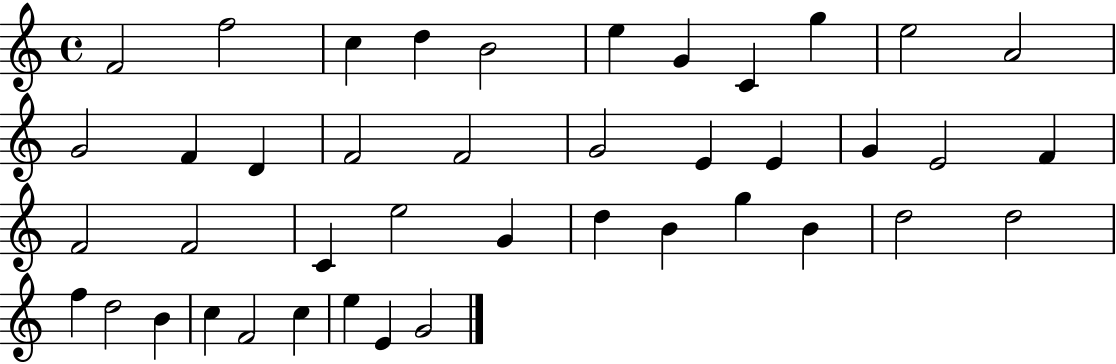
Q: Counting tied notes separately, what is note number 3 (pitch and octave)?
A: C5